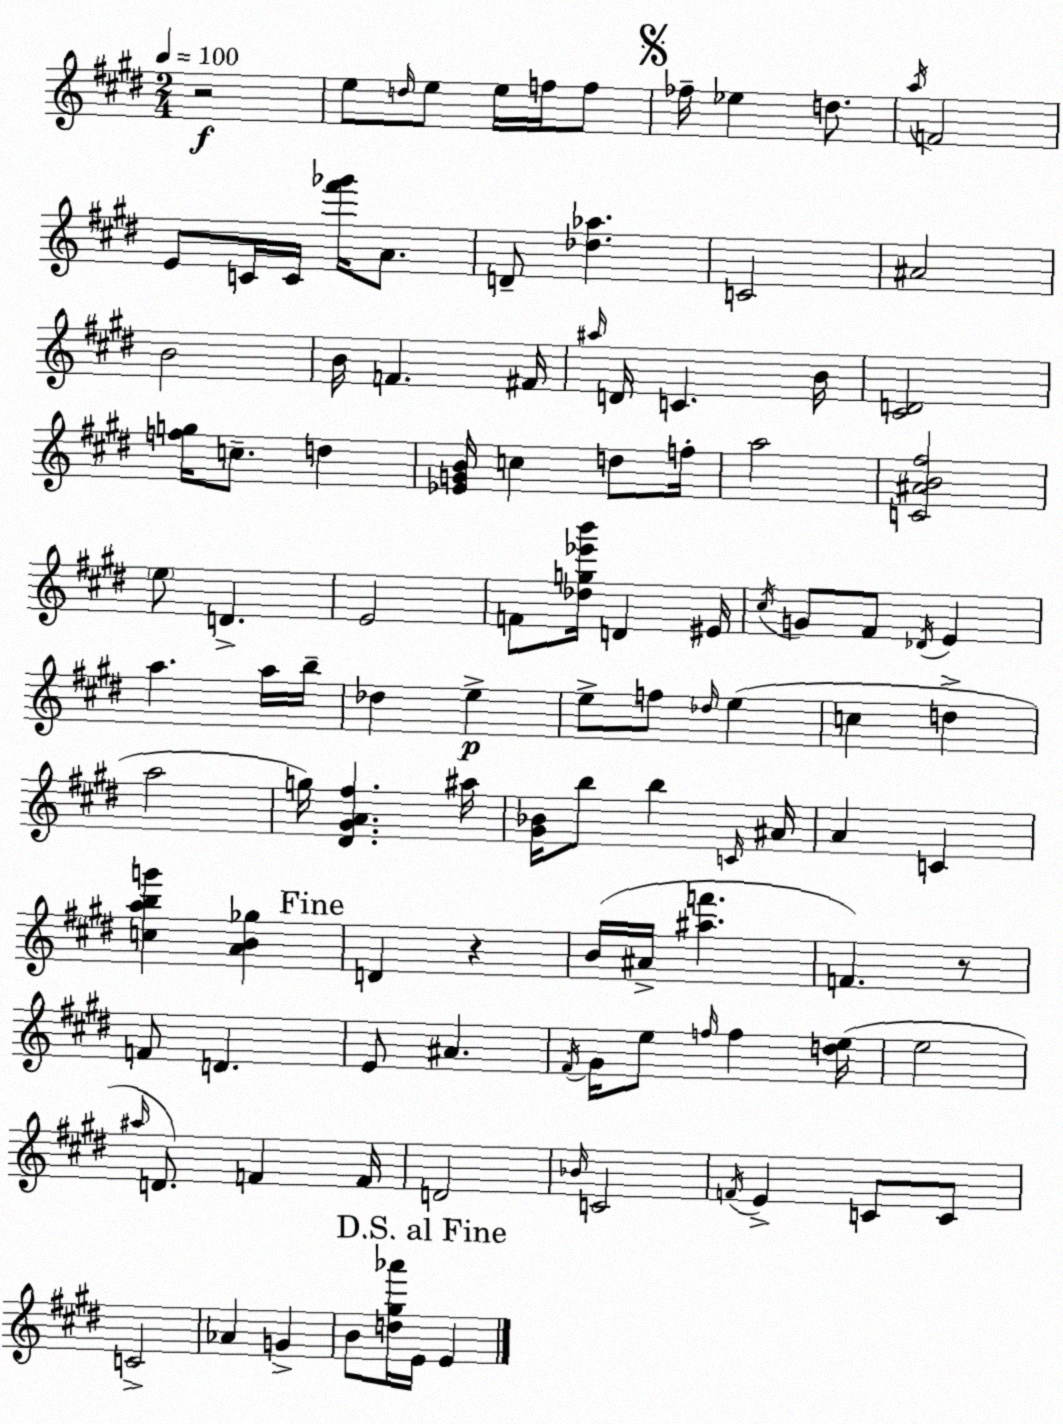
X:1
T:
M:2/4
L:1/8
Q:1/4=100
K:E
!f!z4 | e {=d/2} e e/2 =f/2 =f !segno!| !tenuto!_f/2 _e2 =d3/2 | {/a/2} =F4 |
E =C/2 =C/2 [f'_g']/2 A3/2 | !tenuto!=D [_d_a]3 | =C4 | ^A4 |
B4 | B/2 =F3 ^F/2 | {^a/2} =D/2 =C3 B/2 | [C=D]4 |
[=f=g]/2 !tenuto!=c3/2 =d2 | [_E=GB]/2 =c2 =d .=f/2 | a4 | [=C^ABf]4 |
e !accent!=D3 | E4 | =F [_d=g_e'b']/2 =D2 ^E/2 | {/c/2} =G F {/_D/2} E2 |
a3 a/2 !tenuto!b/2 | _d2 !p!!accent!e2 | !accent!e =f {_d/2} (e2 | =c2 !accent!=d2 |
a4 | =g/2) [D^GAf]3 ^a/2 | [G_B]/2 =b =b2 {=C/2} ^A/2 | A2 =C2 |
[=cab=g']2 [AB_g]2 "^Fine"| =D2 z2 | (B/2 !accent!^A/2 [^a=f']3 | =F3) z |
=F =D3 | E ^A3 | {/F/2} G/2 e {=f/2} =f2 ([=de]/2 | e4 |
{^a/2} =D3/2) =F2 =F/2 | =D4 | {_B/2} =C4 | {/=F/2} !accent!E2 =C =C |
!accent!=C4 | _A2 !accent!=G2 | B [=dg_a']/2 E/2 E2 "^D.S. al Fine"|]